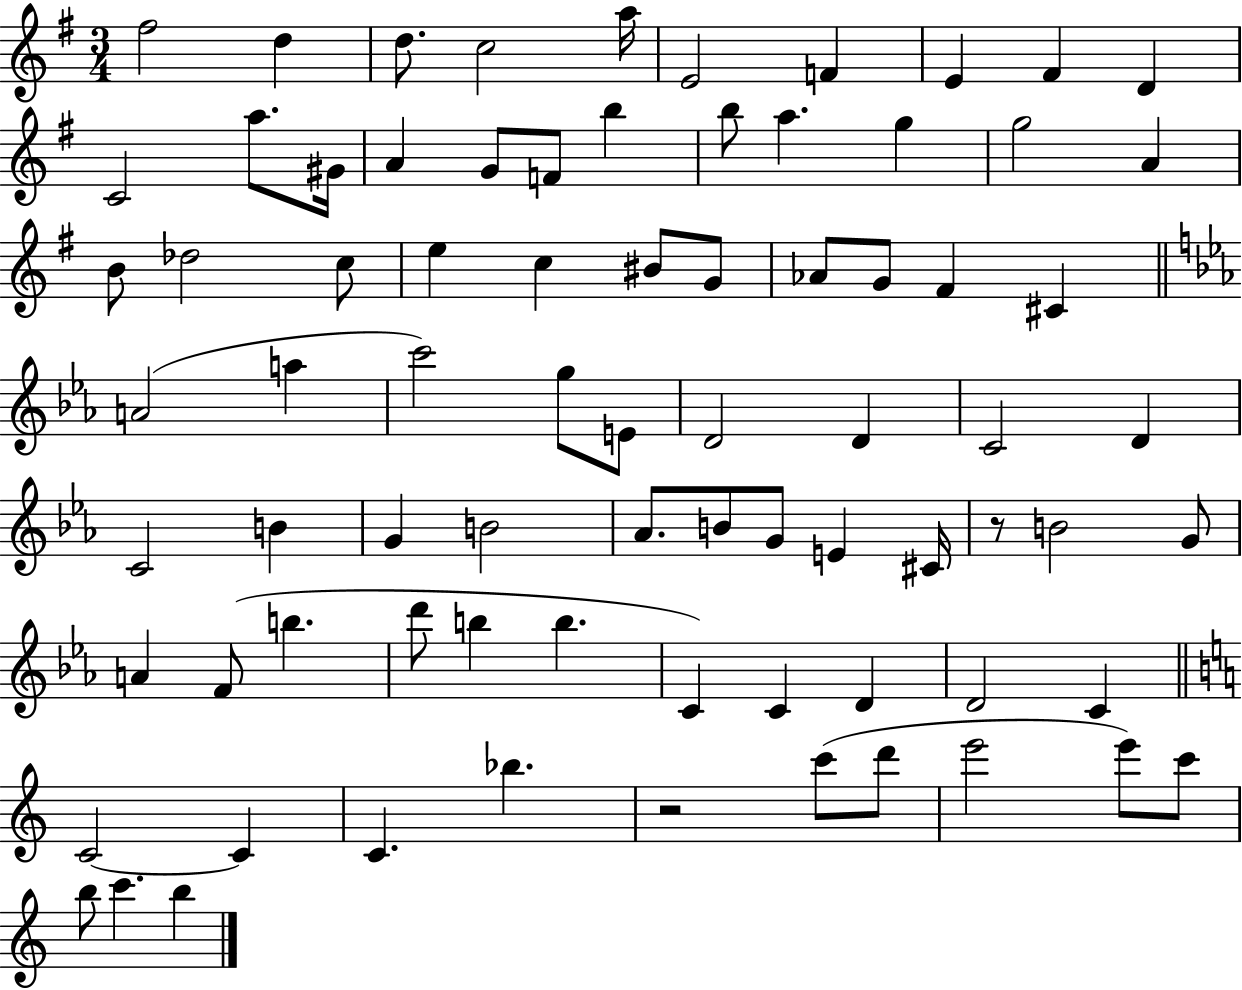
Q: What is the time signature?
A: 3/4